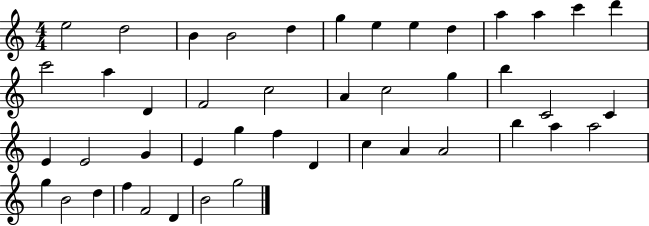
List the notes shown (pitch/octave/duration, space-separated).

E5/h D5/h B4/q B4/h D5/q G5/q E5/q E5/q D5/q A5/q A5/q C6/q D6/q C6/h A5/q D4/q F4/h C5/h A4/q C5/h G5/q B5/q C4/h C4/q E4/q E4/h G4/q E4/q G5/q F5/q D4/q C5/q A4/q A4/h B5/q A5/q A5/h G5/q B4/h D5/q F5/q F4/h D4/q B4/h G5/h